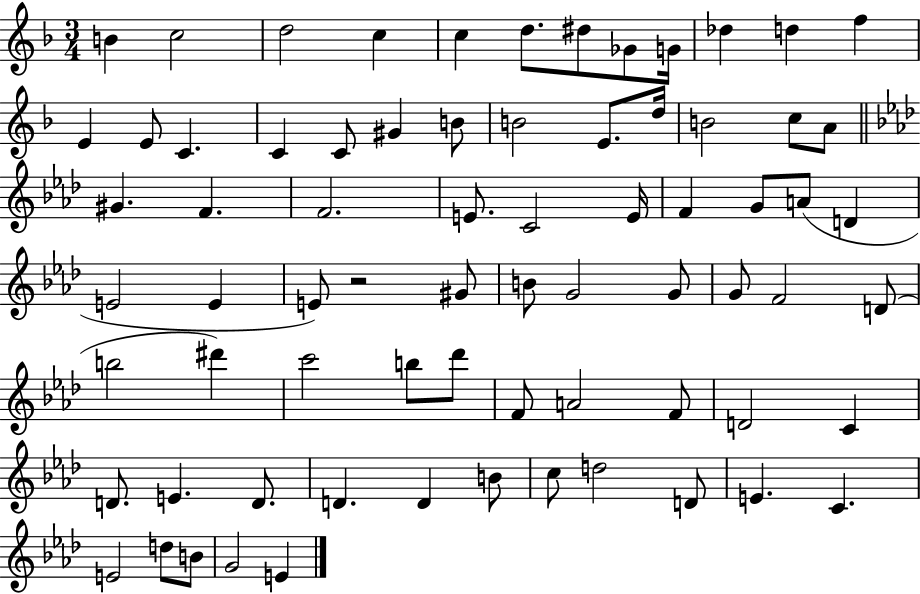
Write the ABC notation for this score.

X:1
T:
M:3/4
L:1/8
K:F
=B2 c4 | d4 c2 | c2 d3/2 ^d _G =G/2 | _d2 =d2 f2 |
E2 E C3 | C2 C ^G2 =B | =B4 E3/2 d/2 | =B4 c A ||
K:Ab
^G3 F3 | F6 | =E3/2 C4 =E/2 | F2 G (=A =D2 |
=E4 =E2 | =E) z4 ^G | =B G4 G | G F4 (=D |
=b4 ^d'2) | c'4 =b d' | F =A4 F | =D4 C2 |
=D3/2 =E3 =D3/2 | =D3 =D2 =B | c =d4 =D | =E3 C3 |
=E4 =d =B | G4 =E2 |]